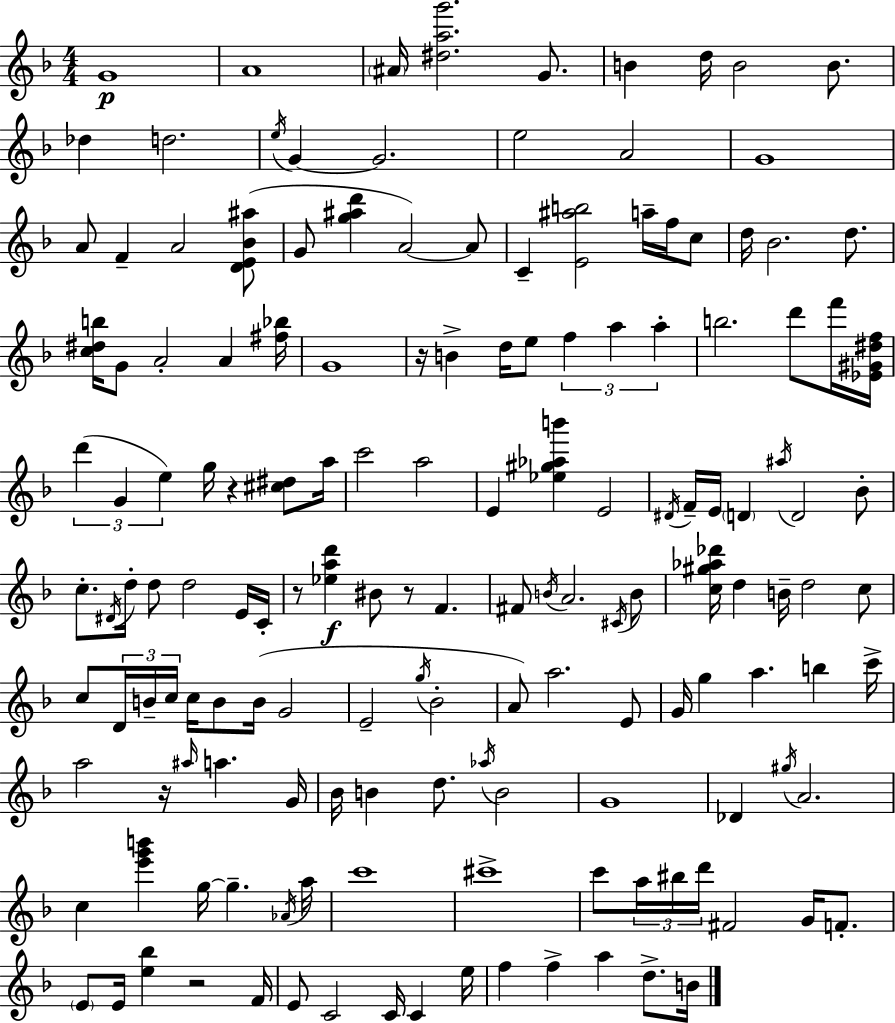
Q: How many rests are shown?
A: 6